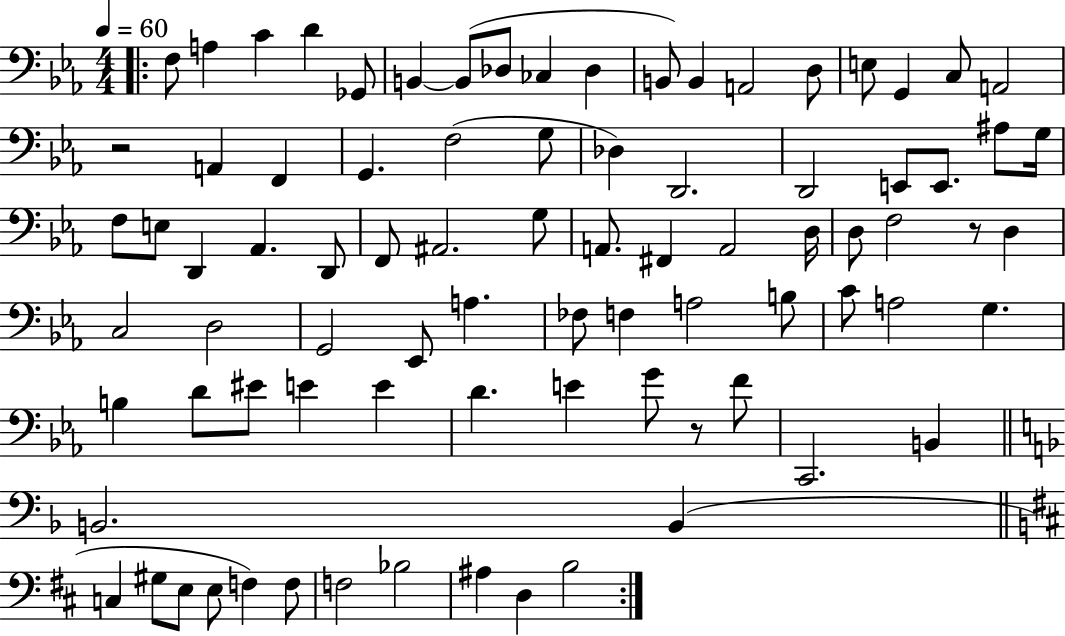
{
  \clef bass
  \numericTimeSignature
  \time 4/4
  \key ees \major
  \tempo 4 = 60
  \repeat volta 2 { \bar ".|:" f8 a4 c'4 d'4 ges,8 | b,4~ b,8( des8 ces4 des4 | b,8) b,4 a,2 d8 | e8 g,4 c8 a,2 | \break r2 a,4 f,4 | g,4. f2( g8 | des4) d,2. | d,2 e,8 e,8. ais8 g16 | \break f8 e8 d,4 aes,4. d,8 | f,8 ais,2. g8 | a,8. fis,4 a,2 d16 | d8 f2 r8 d4 | \break c2 d2 | g,2 ees,8 a4. | fes8 f4 a2 b8 | c'8 a2 g4. | \break b4 d'8 eis'8 e'4 e'4 | d'4. e'4 g'8 r8 f'8 | c,2. b,4 | \bar "||" \break \key d \minor b,2. b,4( | \bar "||" \break \key b \minor c4 gis8 e8 e8 f4) f8 | f2 bes2 | ais4 d4 b2 | }
}